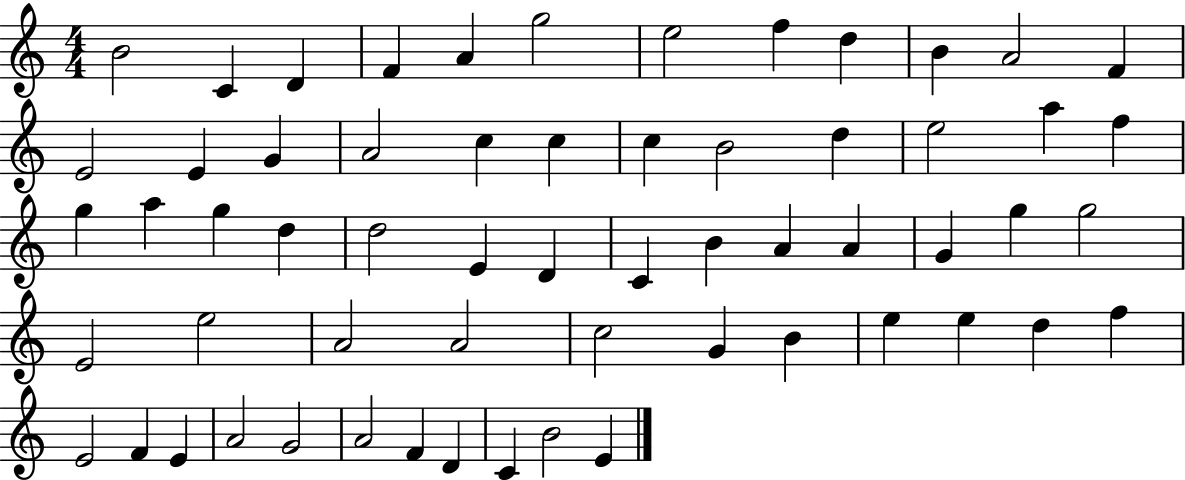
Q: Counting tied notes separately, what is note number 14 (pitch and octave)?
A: E4